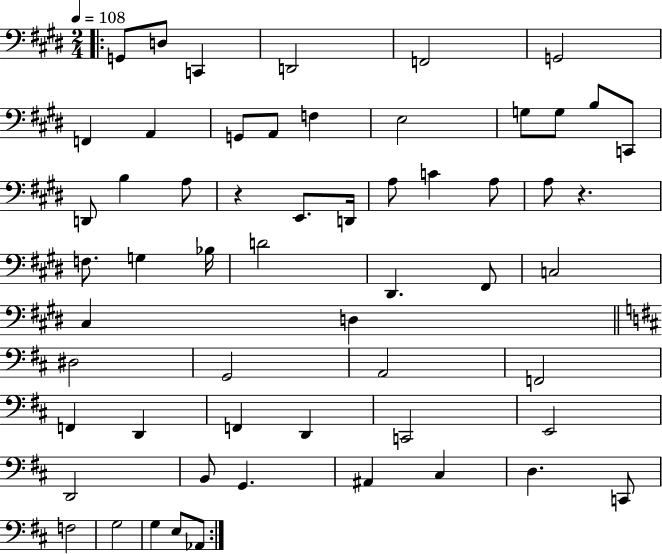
G2/e D3/e C2/q D2/h F2/h G2/h F2/q A2/q G2/e A2/e F3/q E3/h G3/e G3/e B3/e C2/e D2/e B3/q A3/e R/q E2/e. D2/s A3/e C4/q A3/e A3/e R/q. F3/e. G3/q Bb3/s D4/h D#2/q. F#2/e C3/h C#3/q D3/q D#3/h G2/h A2/h F2/h F2/q D2/q F2/q D2/q C2/h E2/h D2/h B2/e G2/q. A#2/q C#3/q D3/q. C2/e F3/h G3/h G3/q E3/e Ab2/e